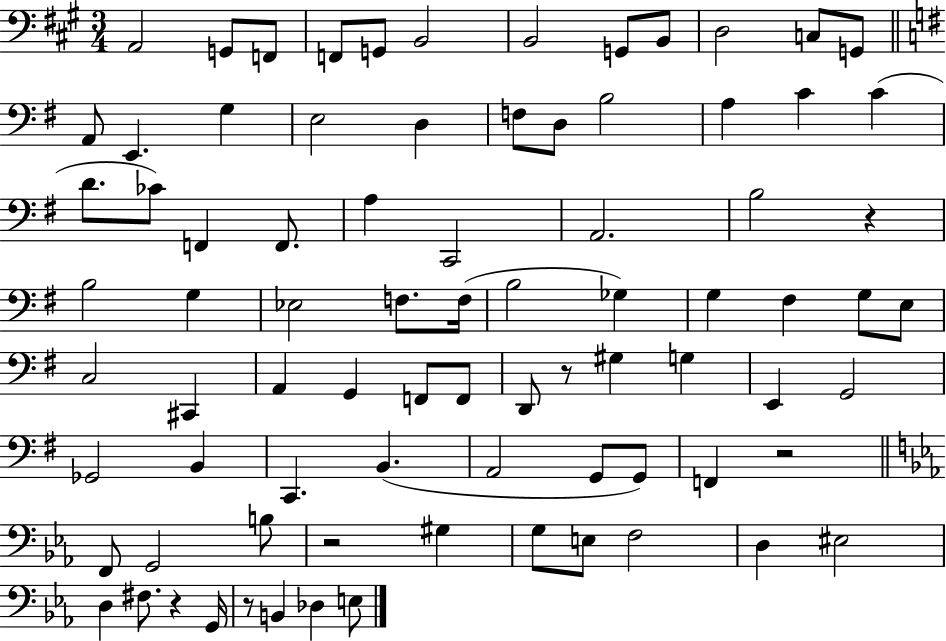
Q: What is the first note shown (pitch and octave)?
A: A2